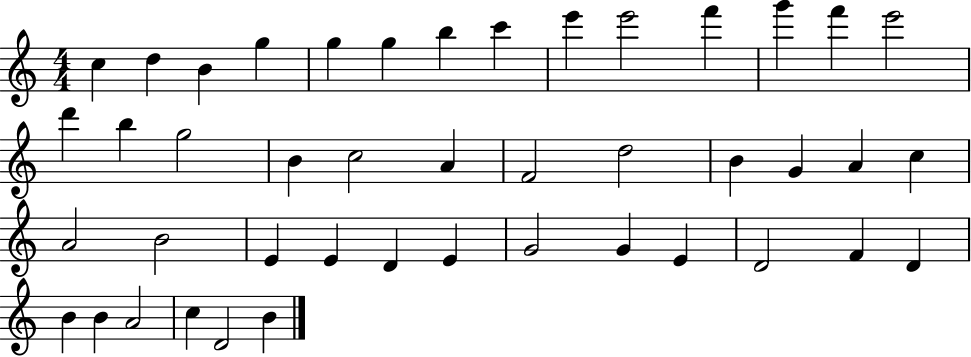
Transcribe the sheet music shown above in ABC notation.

X:1
T:
M:4/4
L:1/8
K:C
c2 d2 B2 g2 | g2 g2 b2 c'2 | e'2 e'4 f'2 | g'2 f'2 e'4 |
d'2 b2 g4 | B2 c4 A2 | F4 d4 | B2 G2 A2 c2 |
A4 B4 | E2 E2 D2 E2 | G4 G2 E2 | D4 F2 D2 |
B2 B2 A4 | c2 D4 B2 |]